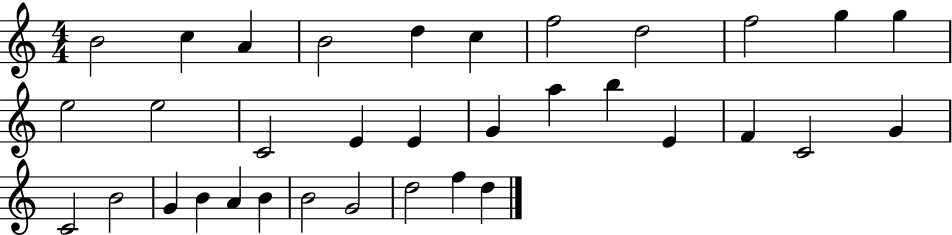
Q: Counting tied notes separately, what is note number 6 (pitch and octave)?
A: C5